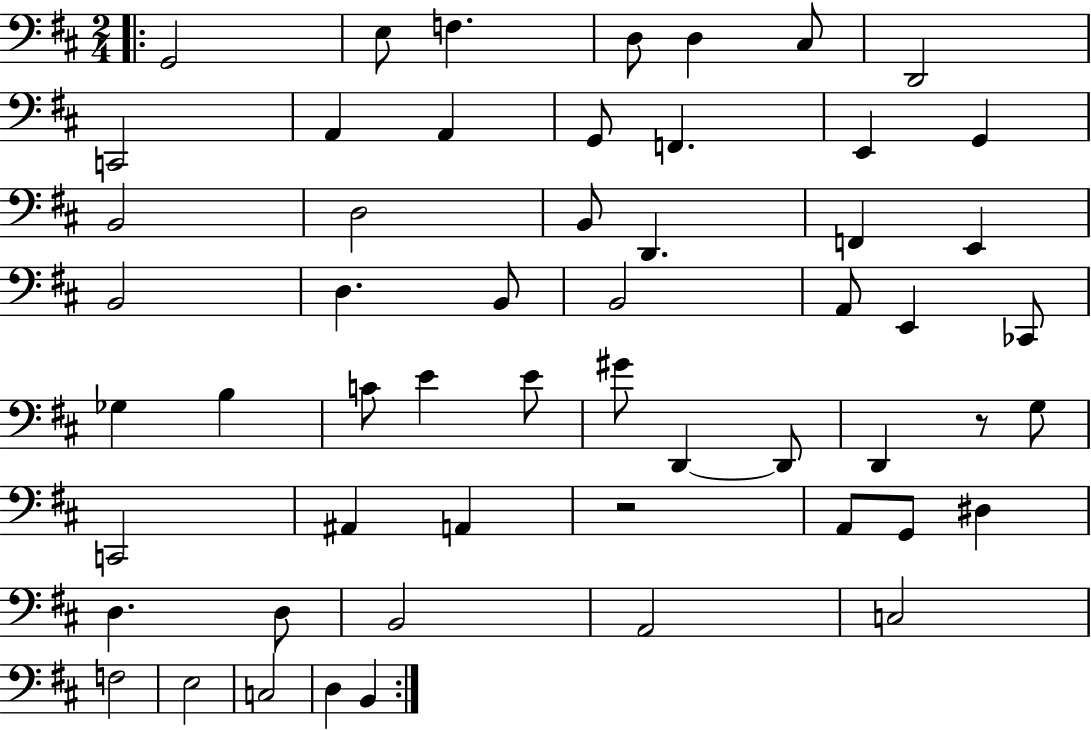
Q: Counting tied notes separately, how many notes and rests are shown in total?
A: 55